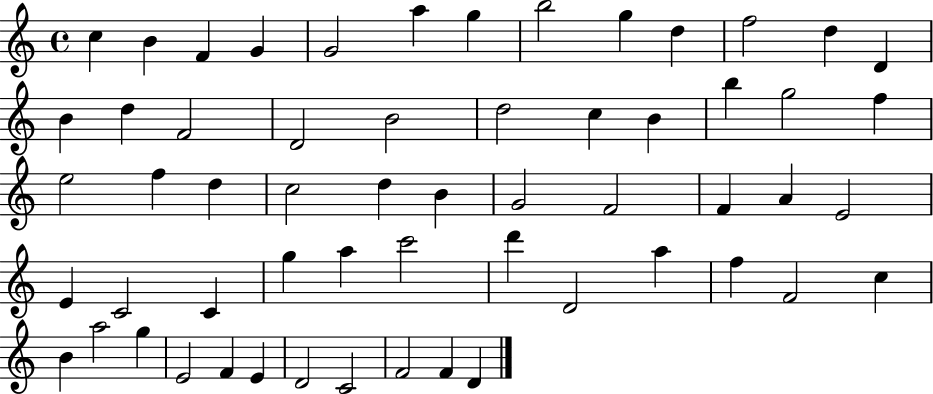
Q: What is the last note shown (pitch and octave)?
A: D4